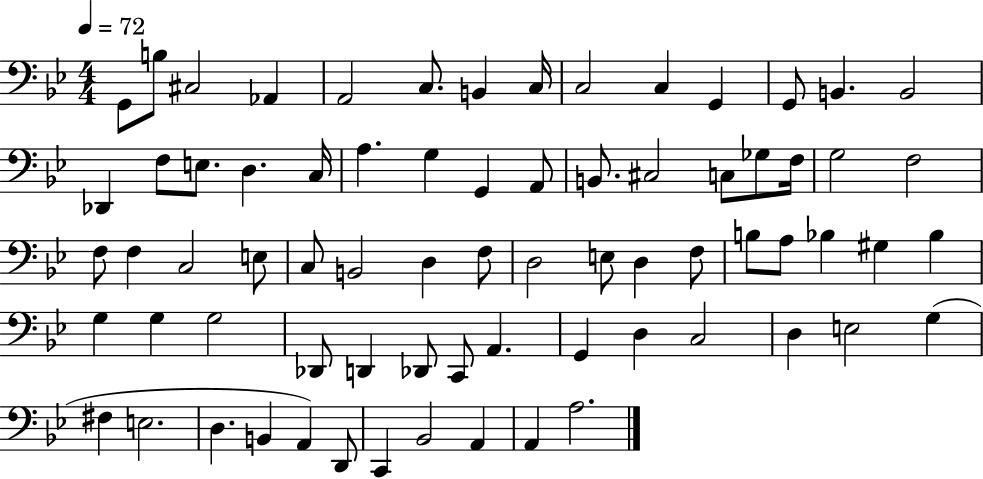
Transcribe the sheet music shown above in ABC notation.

X:1
T:
M:4/4
L:1/8
Q:1/4=72
K:Bb clef=bass
G,, =B, ^C,4 _A,,2 | A,,4 C,3/2 =B,,2 C,/2 | C,4 C,2 G,,2 | G,, =B,,3 =B,,4 |
_D,,2 F, =E,3/2 =D,3 C,/2 | A,3 G,2 G,,2 A,, | =B,,3/2 ^C,4 =C, _G, F,/2 | G,4 F,4 |
F, F,2 C,4 =E, | C, =B,,4 D,2 F, | D,4 =E, D,2 F, | =B, A, _B,2 ^G,2 _B,2 |
G,2 G,2 G,4 | _D,, =D,,2 _D,, C,, A,,3 | G,,2 D,2 C,4 | D,2 =E,4 (G,2 |
^F,2 =E,6 | D,3 =B,,2 A,,2) D,, | C,,2 B,,4 A,,2 | A,,2 A,6 |]